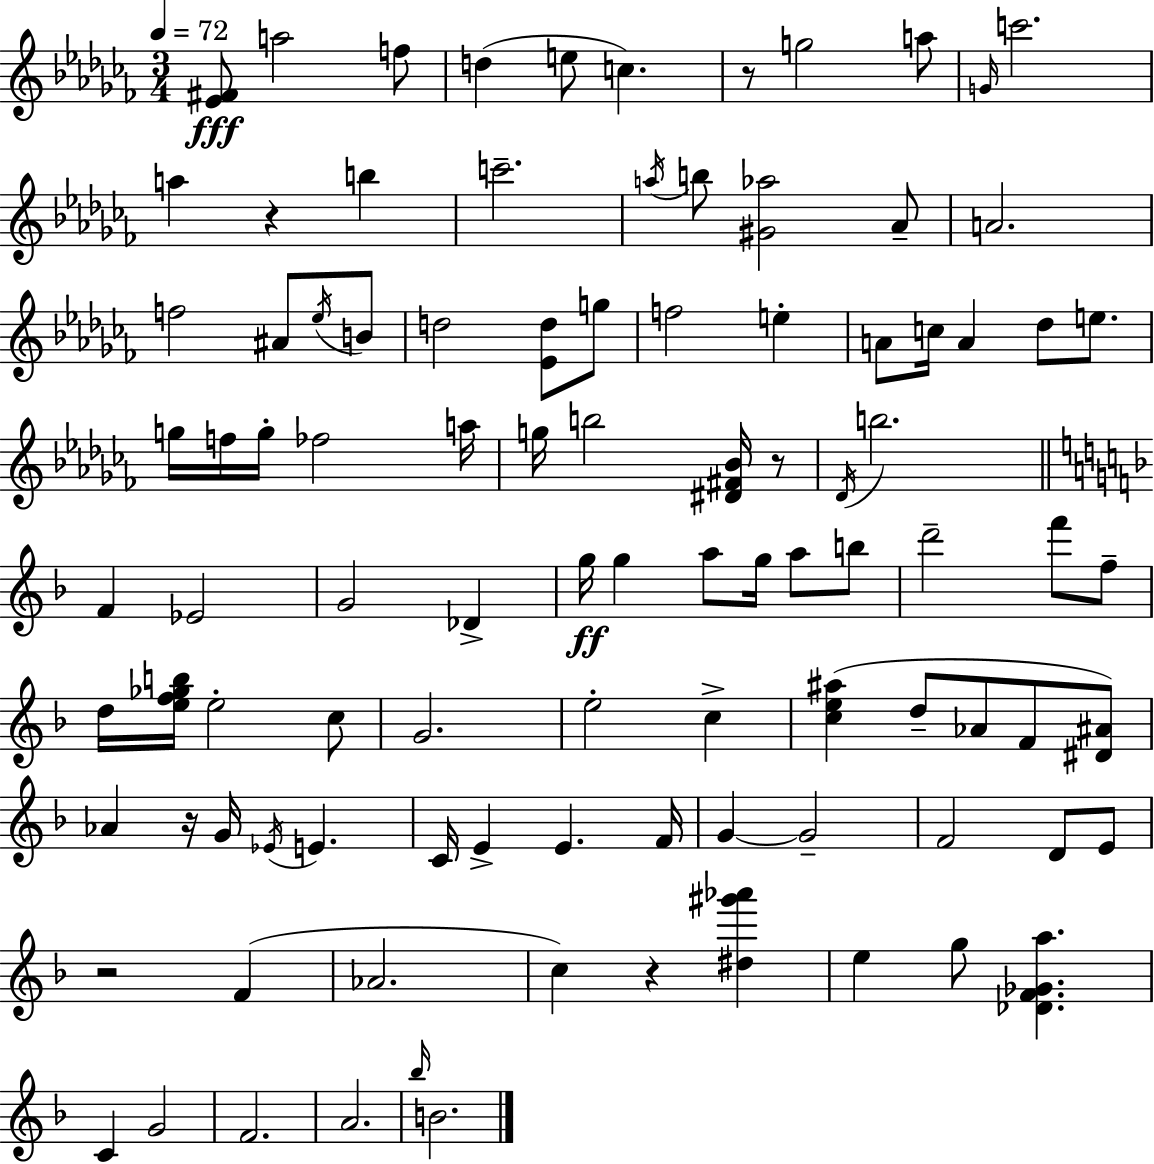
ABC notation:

X:1
T:
M:3/4
L:1/8
Q:1/4=72
K:Abm
!fff![E^F] =a4 =f | (=d2 =e =c3) | z =g4 =a | {=G/2} =c'6 |
=a2 z2 =b2 | !tenuto!=c'6 | {/=a/2} =b [^G_a]4 !tenuto!_A | =A6 |
=f4 ^A {/e/2} =B | =d4 [E=d] =g | =f4 .=e2 | =A =c/2 =A2 d =e3/2 |
=g/2 =f/2 .=g/2 _f4 =a/2 | =g/2 =b4 [^D^F_B]/2 z | {/D/2} =b6 ||
K:F
F2 _E4 | G4 !accent!_D2 | !ff!g/2 g2 a g/2 a =b | !tenuto!d'4 f' !tenuto!f |
d/2 [ef_g=b]/2 .e4 c | G6 | .e4 !accent!c2 | ([ce^a]2 !tenuto!d _A F [^D^A]) |
_A2 z/2 G/2 {/_E/2} =E3 | C/2 !accent!E2 E3 F/2 | G2- !tenuto!G4 | F4 D E |
z4 (F2 | _A6 | c2) z2 [^d^g'_a']2 | e2 g [_DF_Ga]3 |
C2 G4 | F6 | A6 | {b/2} =B6 |]